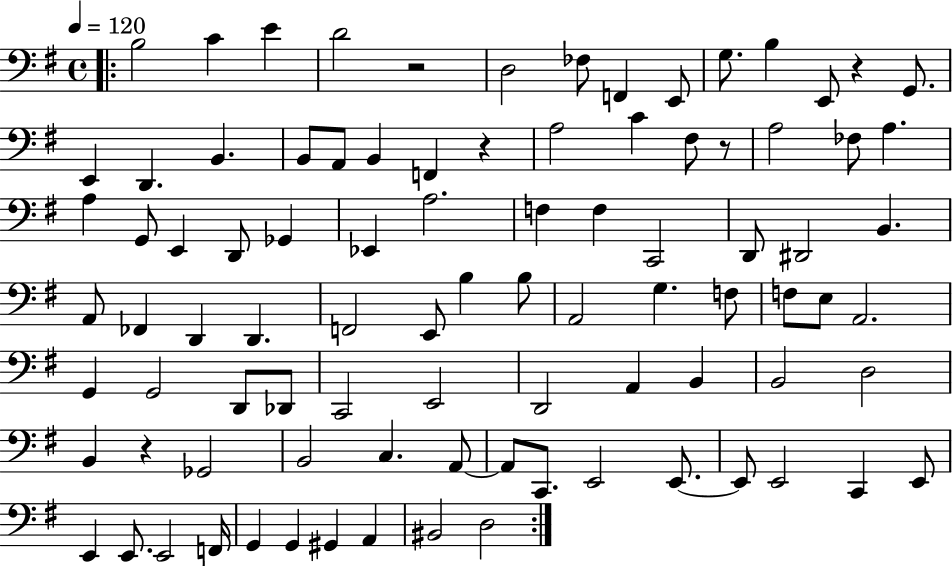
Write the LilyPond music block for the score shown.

{
  \clef bass
  \time 4/4
  \defaultTimeSignature
  \key g \major
  \tempo 4 = 120
  \repeat volta 2 { \bar ".|:" b2 c'4 e'4 | d'2 r2 | d2 fes8 f,4 e,8 | g8. b4 e,8 r4 g,8. | \break e,4 d,4. b,4. | b,8 a,8 b,4 f,4 r4 | a2 c'4 fis8 r8 | a2 fes8 a4. | \break a4 g,8 e,4 d,8 ges,4 | ees,4 a2. | f4 f4 c,2 | d,8 dis,2 b,4. | \break a,8 fes,4 d,4 d,4. | f,2 e,8 b4 b8 | a,2 g4. f8 | f8 e8 a,2. | \break g,4 g,2 d,8 des,8 | c,2 e,2 | d,2 a,4 b,4 | b,2 d2 | \break b,4 r4 ges,2 | b,2 c4. a,8~ | a,8 c,8. e,2 e,8.~ | e,8 e,2 c,4 e,8 | \break e,4 e,8. e,2 f,16 | g,4 g,4 gis,4 a,4 | bis,2 d2 | }
}